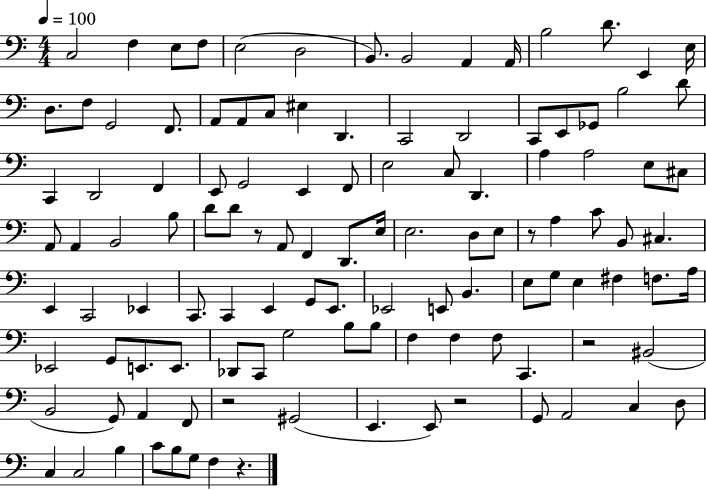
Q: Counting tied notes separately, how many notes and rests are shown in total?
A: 116